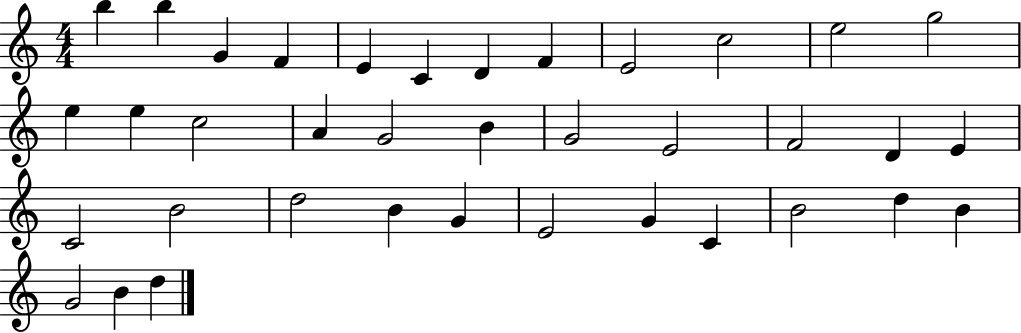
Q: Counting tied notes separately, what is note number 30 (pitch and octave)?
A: G4